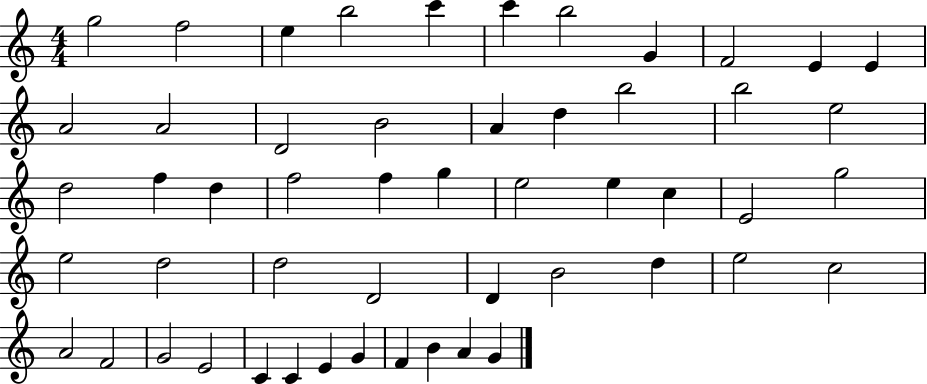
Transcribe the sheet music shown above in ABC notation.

X:1
T:
M:4/4
L:1/8
K:C
g4 f4 | e2 b4 c'2 | c'2 b4 G2 | F4 E2 E2 |
A4 A4 | D4 B4 | A2 d2 b4 | b4 e4 |
d4 f2 d2 | f4 f2 g2 | e4 e2 c2 | E4 g4 |
e4 d4 | d4 D4 | D2 B4 d2 | e4 c4 |
A4 F4 | G4 E4 | C2 C2 E2 G2 | F2 B2 A2 G2 |]